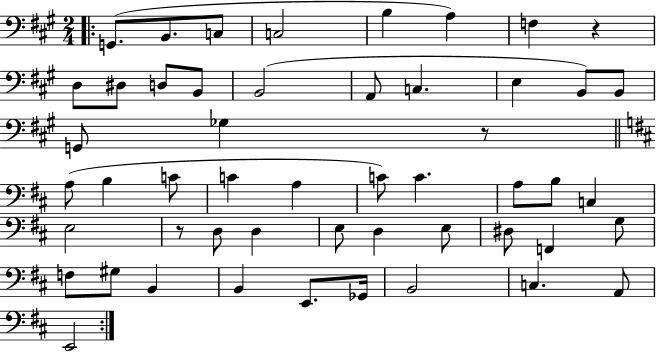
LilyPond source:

{
  \clef bass
  \numericTimeSignature
  \time 2/4
  \key a \major
  \repeat volta 2 { \bar ".|:" g,8.( b,8. c8 | c2 | b4 a4) | f4 r4 | \break d8 dis8 d8 b,8 | b,2( | a,8 c4. | e4 b,8) b,8 | \break g,8 ges4 r8 | \bar "||" \break \key d \major a8( b4 c'8 | c'4 a4 | c'8) c'4. | a8 b8 c4 | \break e2 | r8 d8 d4 | e8 d4 e8 | dis8 f,4 g8 | \break f8 gis8 b,4 | b,4 e,8. ges,16 | b,2 | c4. a,8 | \break e,2 | }
}